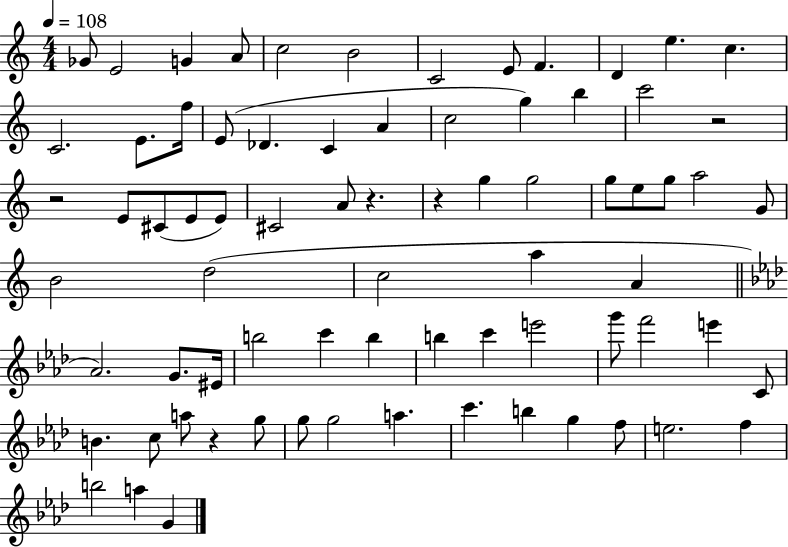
X:1
T:
M:4/4
L:1/8
Q:1/4=108
K:C
_G E4 =G2 A | c4 B4 | C4 E F3 | D2 e3 c3 |
C6 E3/2 f/2 | (E _D3 C2 A2 | c4 g2) b2 | c'4 z4 |
z4 E (^C E E) | ^C4 A z3 | z2 g2 g4 | g e g a4 G |
B4 (d4 | c4 a2 A2 ||
K:Ab
A6) G3/2 ^E/2 | =b4 c'2 =b2 | =b2 c'2 =e'4 | g' f'4 =e'2 C |
=B3 c =a z2 g | g g4 =a3 | c'3 =b2 g2 f | =e6 f2 |
=b4 =a2 G2 |]